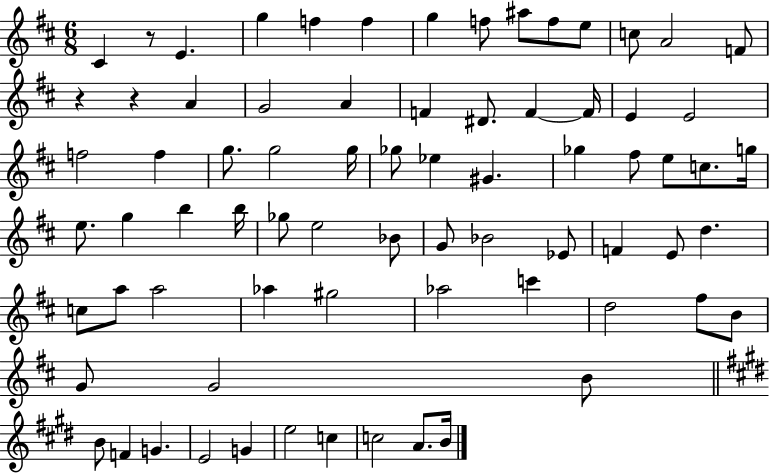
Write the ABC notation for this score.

X:1
T:
M:6/8
L:1/8
K:D
C2 z E3 | g2 =f2 =f2 | g2 =f ^a =f e | =c A4 =F |
z2 z2 A2 | G4 A2 | =F2 ^D3/2 =F2- =F/2 | E2 E4 |
=f4 =f2 | g3/2 g4 g/2 | _g _e2 ^G3 | _g2 f e =c3/2 =g/2 |
e3/2 g2 b2 b/2 | _g e4 _B | G _B4 _E | =F2 E d3 |
=c a a4 | _a2 ^g4 | _a4 =c'2 | d4 f B |
G G4 B ||
K:E
B =F2 =G3 | E4 =G2 | e4 =c2 | =c4 A3/2 B/2 |]